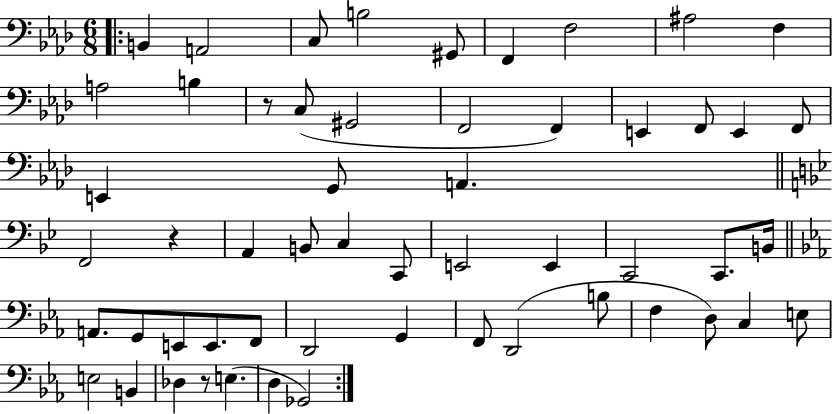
X:1
T:
M:6/8
L:1/8
K:Ab clef=bass
|: =B,,2 =A,,4 | C, =B,4 ^G,, | F,,2 F,4 | ^A,4 F,2 |
=A,4 =B,2 | z (C, ^G,,4 | F,,4 F,,2) | =E,,2 F,, =E,,2 F,, |
=E,,2 G,, =A,,3 ||
K:Gm clef=bass
F,,4 z2 | A,,2 =B,, C,2 C,, | =E,,4 =E,,2 | C,,4 C,,3/2 =B,,/2 ||
K:Cm clef=bass
=A,,3/2 G,, =E,, =E,,3/2 F,, | D,,4 G,,2 | F,, (D,,4 =B, | F,2 D,) C,2 =E, |
=E,4 =B,,2 | _D,2 z (=E,3 | D,2 _G,,4) :|